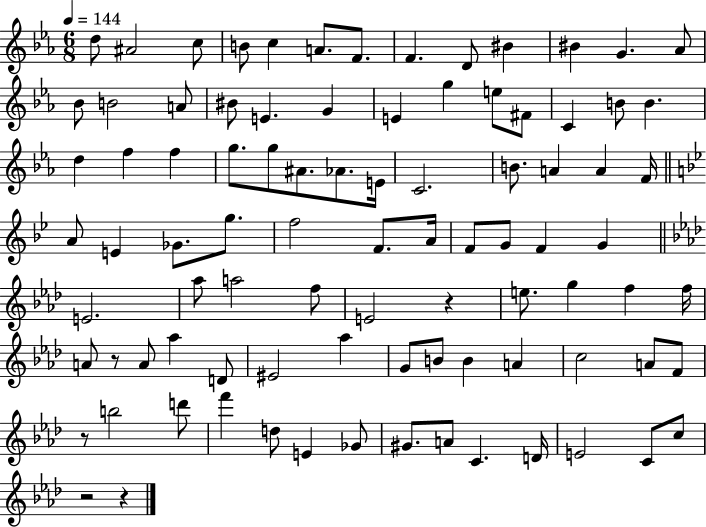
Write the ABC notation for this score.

X:1
T:
M:6/8
L:1/8
Q:1/4=144
K:Eb
d ^A4 c | =B c2 =A3/2 F3/2 | F3 D ^B2 | ^B2 G3 A |
B =B4 =A | ^B =E3 G2 | =E2 g2 =e ^F | C2 =B =B3 |
d2 f2 f2 | g3/2 g ^A3/2 _A3/2 =E/2 | C6 | =B3/2 =A2 =A2 F/2 ||
K:Gm
A =E2 _G3/2 =g3/2 | f4 F3/2 A/2 | F G F2 G2 ||
K:Ab
=E6 | a =a4 f | =E4 z2 | =e3/2 g2 f2 f/2 |
=A z =A _a2 =D | ^E4 a2 | G =B =B2 =A2 | c4 =A F |
z =b4 =d' | f'2 =d =E2 _G | ^G3/2 =A C3 =D/2 | =E4 C c |
z4 z2 |]